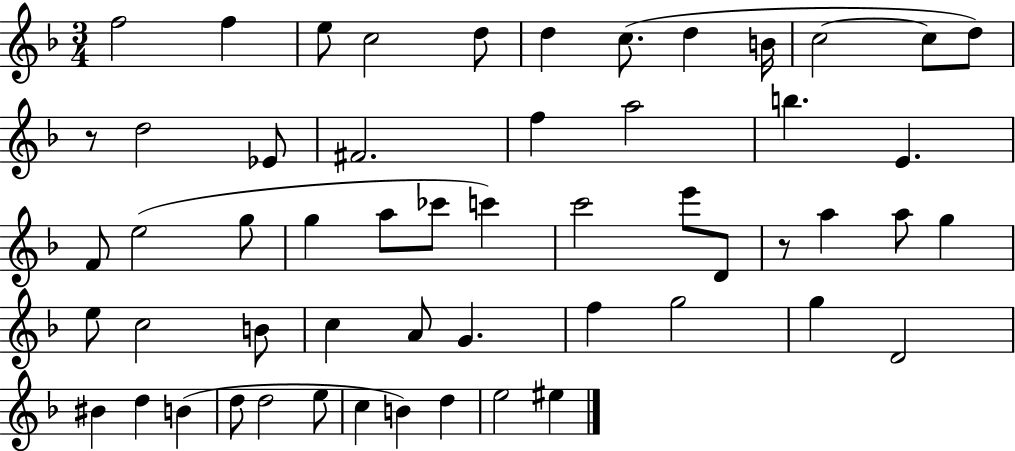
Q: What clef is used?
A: treble